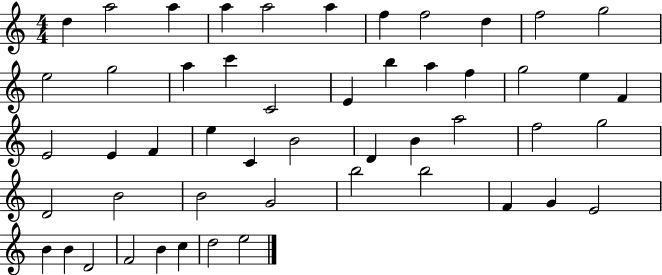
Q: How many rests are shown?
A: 0